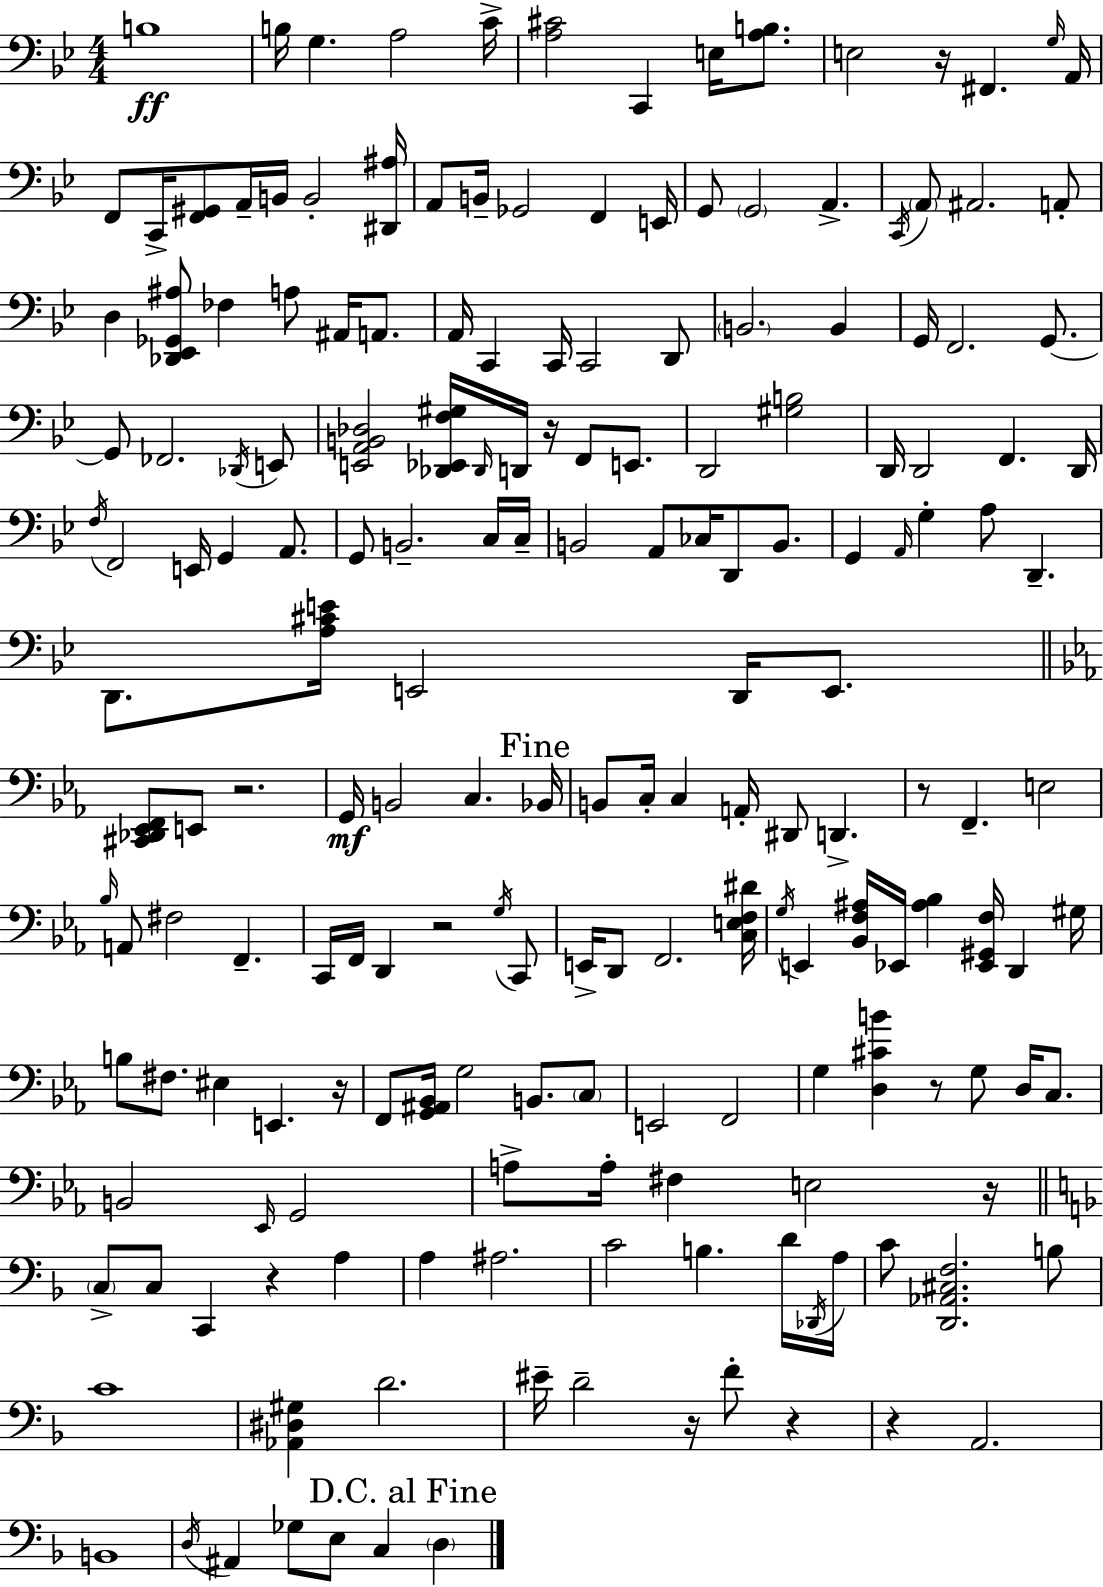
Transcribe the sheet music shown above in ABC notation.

X:1
T:
M:4/4
L:1/8
K:Gm clef=bass
!ff!=B,8 | =B,/2 G,3 A,4 !accent!C/2 | [A,^C]4 =C,,2 =E,/2 [A,=B,]3/2 | =E,4 z/2 ^F,,3 {G,/2} A,,/2 |
F,, !accent!C,,/2 [F,,^G,,] !tenuto!A,,/2 =B,,/2 .=B,,4 [^D,,^A,]/2 | A,, !tenuto!=B,,/2 _G,,4 F,,2 =E,,/2 | G,, G,,4 !accent!A,,3 | {/C,,/2} A,, ^A,,6 .=A,, |
D,2 [_D,,E,,_G,,^A,] _F,2 =A, ^A,,/2 =A,,3/2 | A,,/2 C,,2 C,,/2 C,,4 D,, | =B,,6 =B,,2 | G,,/2 F,,6 G,,3/2- |
G,, _F,,6 {/_D,,/2} =E,, | [=E,,A,,=B,,_D,]4 [_D,,_E,,F,^G,]/2 {_D,,/2} =D,,/2 z/2 F,, =E,,3/2 | D,,4 [^G,=B,]4 | D,,/2 D,,4 F,,3 D,,/2 |
{/F,/2} F,,4 =E,,/2 G,,2 A,,3/2 | G,, !tenuto!=B,,6 C,/2 !tenuto!C,/2 | =B,,4 A,, _C,/2 D,, =B,,3/2 | G,,2 {A,,/2} .G,2 A, !tenuto!D,,3 |
D,,3/2 [A,^C=E]/2 =E,,4 D,,/2 =E,,3/2 ||
K:Eb clef=bass
[^C,,_D,,E,,F,,] =E,, z6 | !mf!G,,/2 =B,,4 C,3 _B,,/2 "^Fine"| =B,, .C,/2 C,2 .=A,,/2 ^D,, !accent!=D,,3 | z !tenuto!F,,3 =E,4 |
{B,/2} =A,, ^F,4 !tenuto!=F,,3 | C,,/2 F,,/2 D,,2 z4 {/G,/2} C,, | !accent!=E,,/2 D,, F,,6 [C,=E,F,^D]/2 | {/G,/2} =E,,2 [B,,F,^A,]/2 _E,,/2 [^A,B,]2 [_E,,^G,,F,]/2 D,,2 ^G,/2 |
=B, ^F,3/2 ^E,2 =E,,3 z/2 | F,, [G,,^A,,B,,]/2 G,4 =B,,3/2 C, | =E,,4 F,,4 | G,2 [D,^C=B]2 z G, D,/2 =C,3/2 |
=B,,4 {E,,/2} G,,4 | !accent!=A, .=A,/2 ^F,2 =E,4 z/2 ||
K:Dm clef=bass
!accent!C, C, C,,2 z2 A,2 | A,2 ^A,6 | C4 =B,3 D/2 {/_D,,/2} A,/2 | C [D,,_A,,^C,F,]6 =B, |
C8 | [_A,,^D,^G,]2 =D6 | !tenuto!^E/2 !tenuto!D4 z/2 .F z2 | z2 A,,6 |
=B,,8 | {/D,/2} ^A,,2 _G, E, C,2 D,2 "^D.C. al Fine"|]